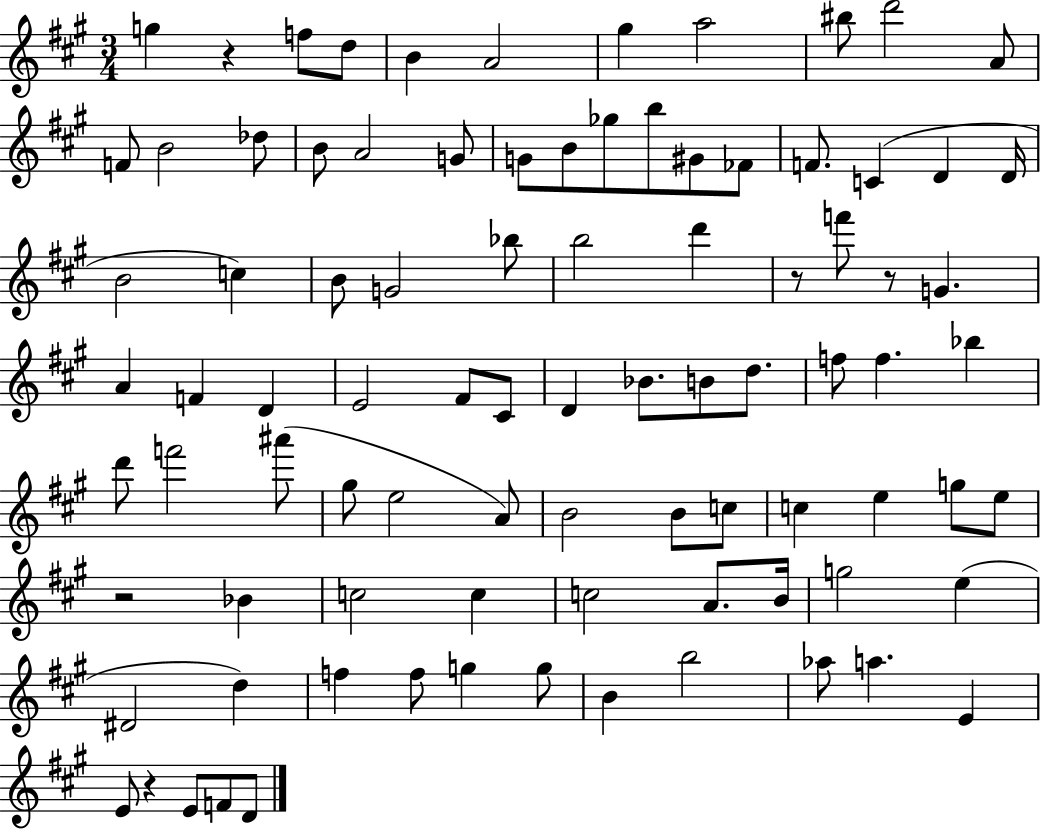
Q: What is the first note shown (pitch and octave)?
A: G5